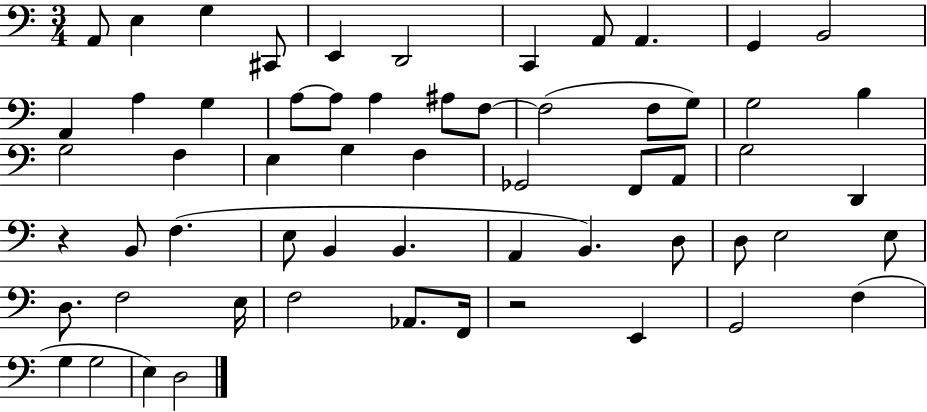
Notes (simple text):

A2/e E3/q G3/q C#2/e E2/q D2/h C2/q A2/e A2/q. G2/q B2/h A2/q A3/q G3/q A3/e A3/e A3/q A#3/e F3/e F3/h F3/e G3/e G3/h B3/q G3/h F3/q E3/q G3/q F3/q Gb2/h F2/e A2/e G3/h D2/q R/q B2/e F3/q. E3/e B2/q B2/q. A2/q B2/q. D3/e D3/e E3/h E3/e D3/e. F3/h E3/s F3/h Ab2/e. F2/s R/h E2/q G2/h F3/q G3/q G3/h E3/q D3/h